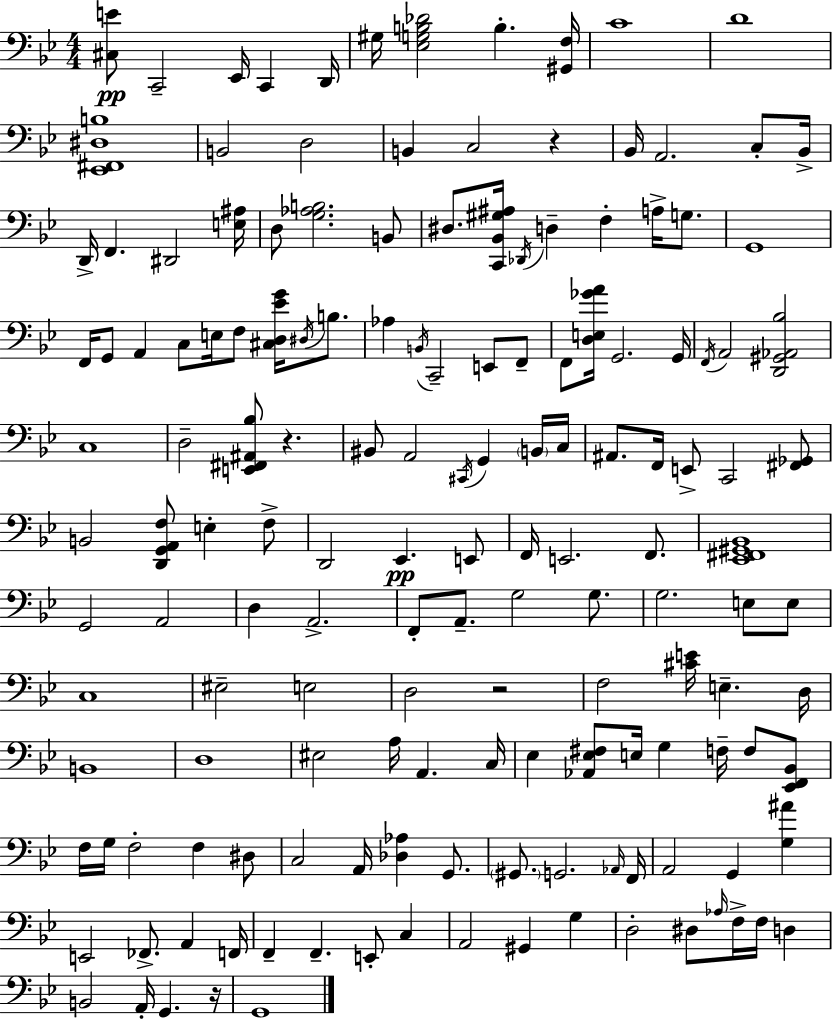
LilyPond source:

{
  \clef bass
  \numericTimeSignature
  \time 4/4
  \key bes \major
  <cis e'>8\pp c,2-- ees,16 c,4 d,16 | gis16 <ees g b des'>2 b4.-. <gis, f>16 | c'1 | d'1 | \break <ees, fis, dis b>1 | b,2 d2 | b,4 c2 r4 | bes,16 a,2. c8-. bes,16-> | \break d,16-> f,4. dis,2 <e ais>16 | d8 <g aes b>2. b,8 | dis8. <c, bes, gis ais>16 \acciaccatura { des,16 } d4-- f4-. a16-> g8. | g,1 | \break f,16 g,8 a,4 c8 e16 f8 <cis d ees' g'>16 \acciaccatura { dis16 } b8. | aes4 \acciaccatura { b,16 } c,2-- e,8 f,8-- | f,8 <d e ges' a'>16 g,2. g,16 | \acciaccatura { f,16 } a,2 <d, gis, aes, bes>2 | \break c1 | d2-- <e, fis, ais, bes>8 r4. | bis,8 a,2 \acciaccatura { cis,16 } g,4 \parenthesize b,16 c16 | ais,8. f,16 e,8-> c,2 <fis, ges,>8 | \break b,2 <d, g, a, f>8 e4-. f8-> | d,2 ees,4.\pp e,8 | f,16 e,2. f,8. | <ees, fis, gis, bes,>1 | \break g,2 a,2 | d4 a,2.-> | f,8-. a,8.-- g2 g8. | g2. e8 e8 | \break c1 | eis2-- e2 | d2 r2 | f2 <cis' e'>16 e4.-- d16 | \break b,1 | d1 | eis2 a16 a,4. c16 | ees4 <aes, ees fis>8 e16 g4 f16-- f8 <ees, f, bes,>8 | \break f16 g16 f2-. f4 dis8 | c2 a,16 <des aes>4 g,8. | \parenthesize gis,8. g,2. \grace { aes,16 } f,16 | a,2 g,4 <g ais'>4 | \break e,2 fes,8.-> a,4 f,16 | f,4-- f,4.-- e,8-. c4 | a,2 gis,4 g4 | d2-. dis8 \grace { aes16 } f16-> f16 d4 | \break b,2 a,16-. g,4. r16 | g,1 | \bar "|."
}